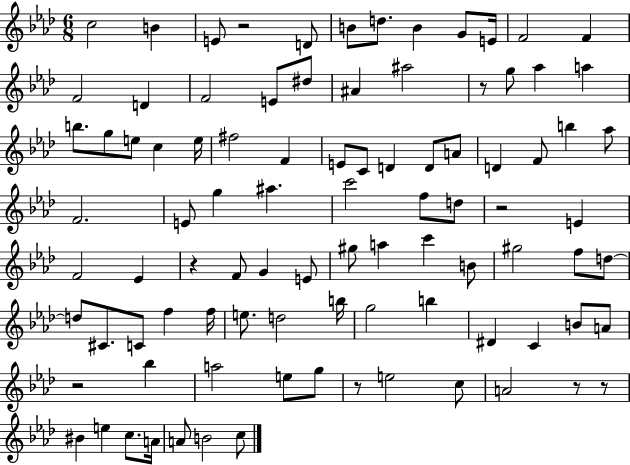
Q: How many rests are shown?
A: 8